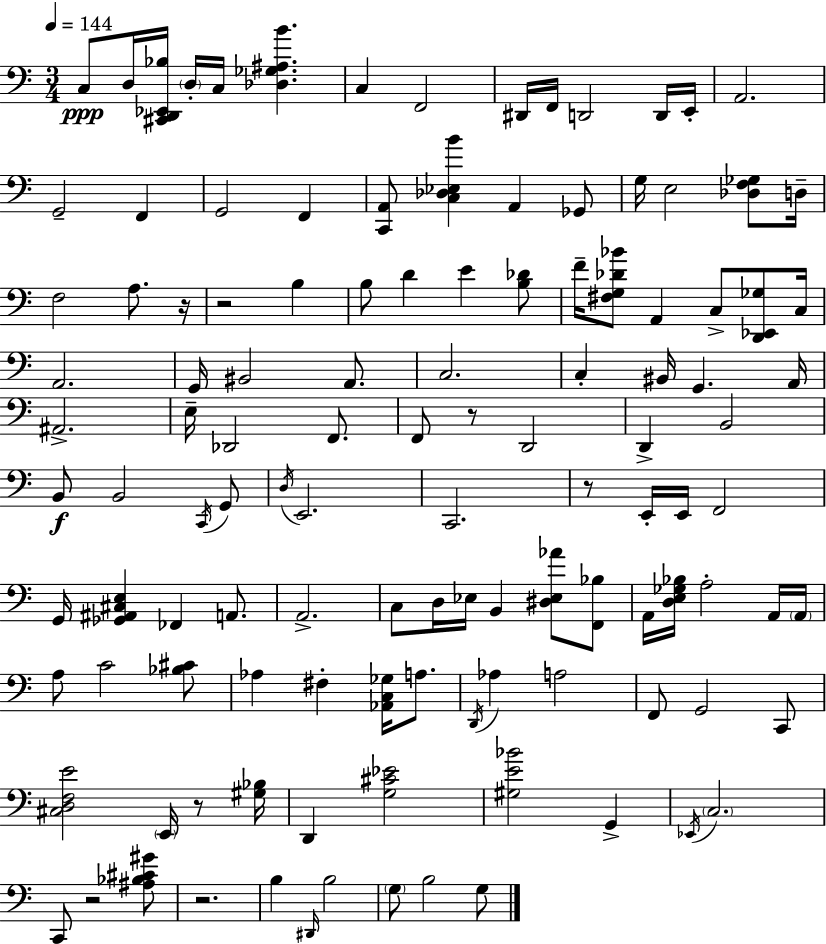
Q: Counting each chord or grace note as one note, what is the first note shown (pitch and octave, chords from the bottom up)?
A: C3